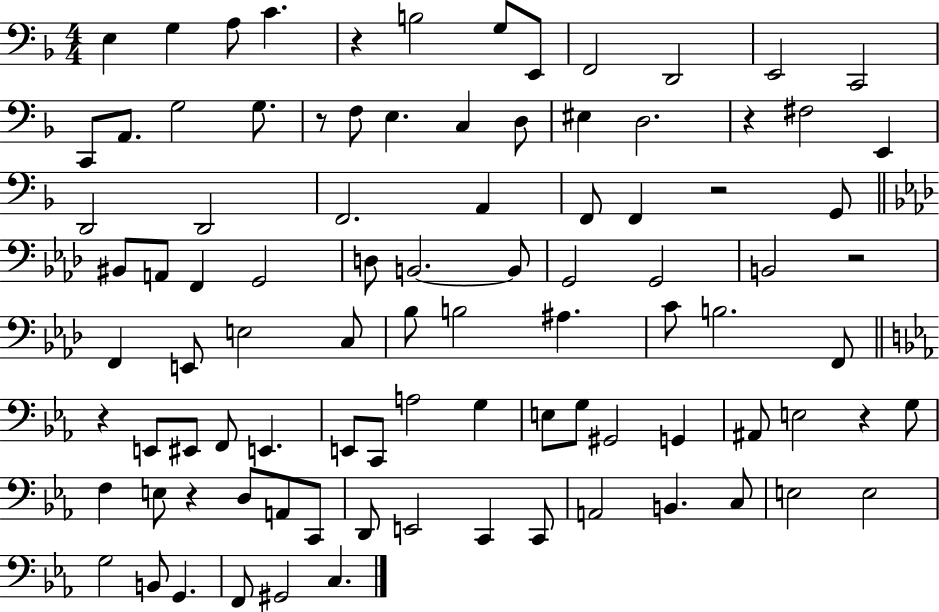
X:1
T:
M:4/4
L:1/8
K:F clef=bass
E,2 G,2 A, C3 | z2 =B,4 G, E,, | F,,4 D,,4 | E,,4 C,,4 |
C,, A,,3/2 G,4 G,3/2 | z F, E,3 C,2 D, | ^E,2 D,6 | z2 ^F,4 E,,2 |
D,,4 D,,4 | F,,6 A,,2 | F,, F,,2 z4 G,, ||
K:Ab clef=bass
^B,, =A,, F,,2 G,,4 | =D, =B,,6- =B,, | G,,4 G,,4 | =B,,4 z4 |
F,,2 =E,, =E,4 C, | B, =B,4 ^A,3 | C =B,6 F,, ||
K:Eb clef=bass
z2 =E,, ^E,, F,, =E,,3 | =E,, C,, =A,4 G,2 | =E, G, ^G,,4 =G,,2 | ^A,, =E,4 z2 G, |
F,2 =E, z2 D, =A,, C,, | D,, =E,,4 C,,2 C,, | =A,,4 =B,,3 C, | =E,4 =E,4 |
G,4 =B,, G,,3 | F,, ^G,,4 C,3 |]